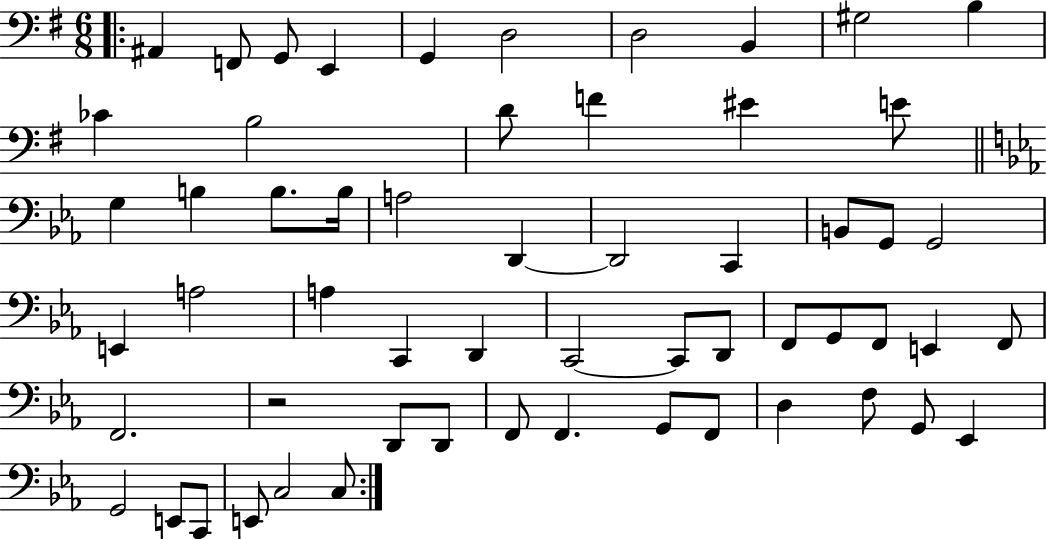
A#2/q F2/e G2/e E2/q G2/q D3/h D3/h B2/q G#3/h B3/q Cb4/q B3/h D4/e F4/q E#4/q E4/e G3/q B3/q B3/e. B3/s A3/h D2/q D2/h C2/q B2/e G2/e G2/h E2/q A3/h A3/q C2/q D2/q C2/h C2/e D2/e F2/e G2/e F2/e E2/q F2/e F2/h. R/h D2/e D2/e F2/e F2/q. G2/e F2/e D3/q F3/e G2/e Eb2/q G2/h E2/e C2/e E2/e C3/h C3/e